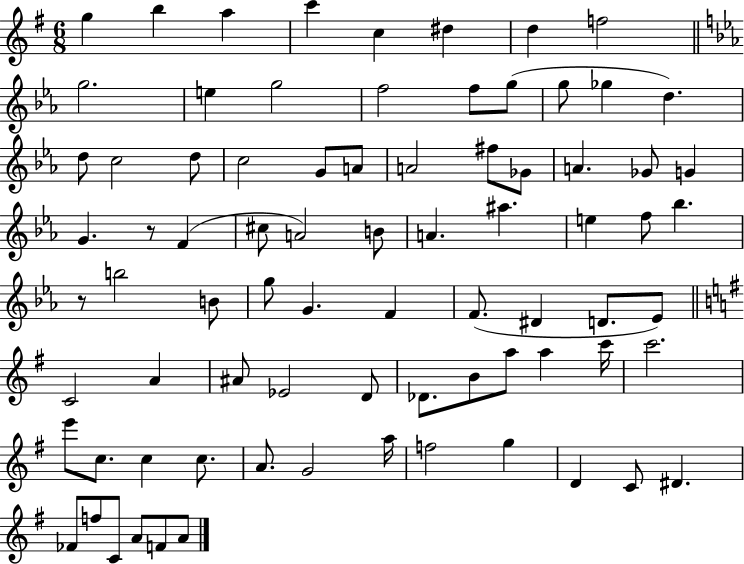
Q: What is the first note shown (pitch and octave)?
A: G5